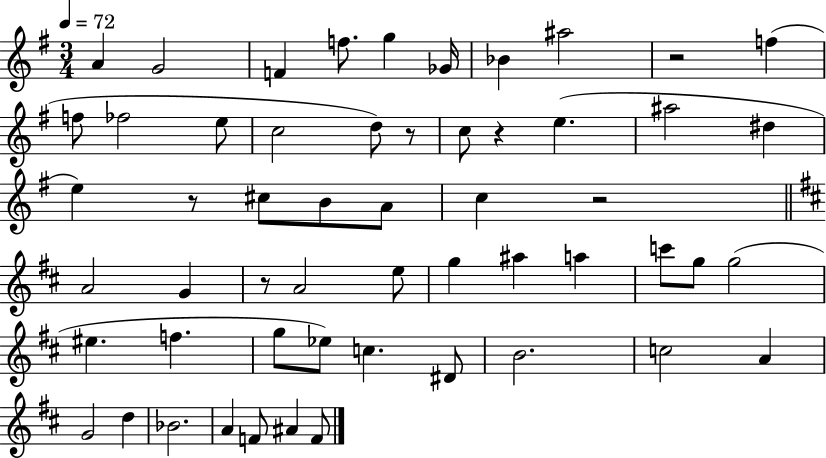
A4/q G4/h F4/q F5/e. G5/q Gb4/s Bb4/q A#5/h R/h F5/q F5/e Fb5/h E5/e C5/h D5/e R/e C5/e R/q E5/q. A#5/h D#5/q E5/q R/e C#5/e B4/e A4/e C5/q R/h A4/h G4/q R/e A4/h E5/e G5/q A#5/q A5/q C6/e G5/e G5/h E#5/q. F5/q. G5/e Eb5/e C5/q. D#4/e B4/h. C5/h A4/q G4/h D5/q Bb4/h. A4/q F4/e A#4/q F4/e